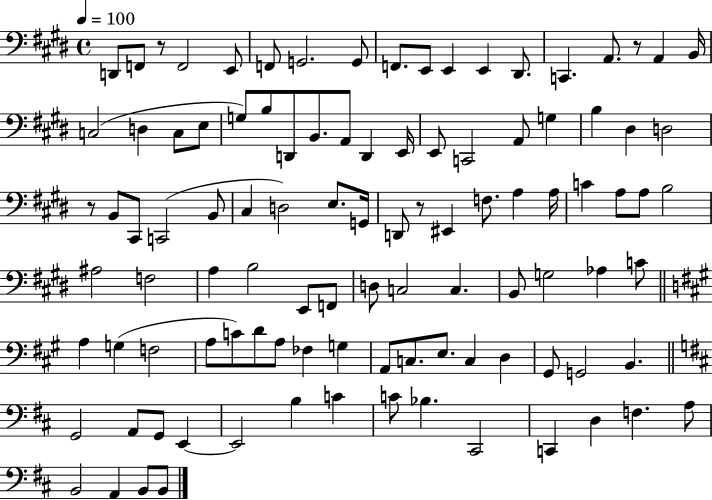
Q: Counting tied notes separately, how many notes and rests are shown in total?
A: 103